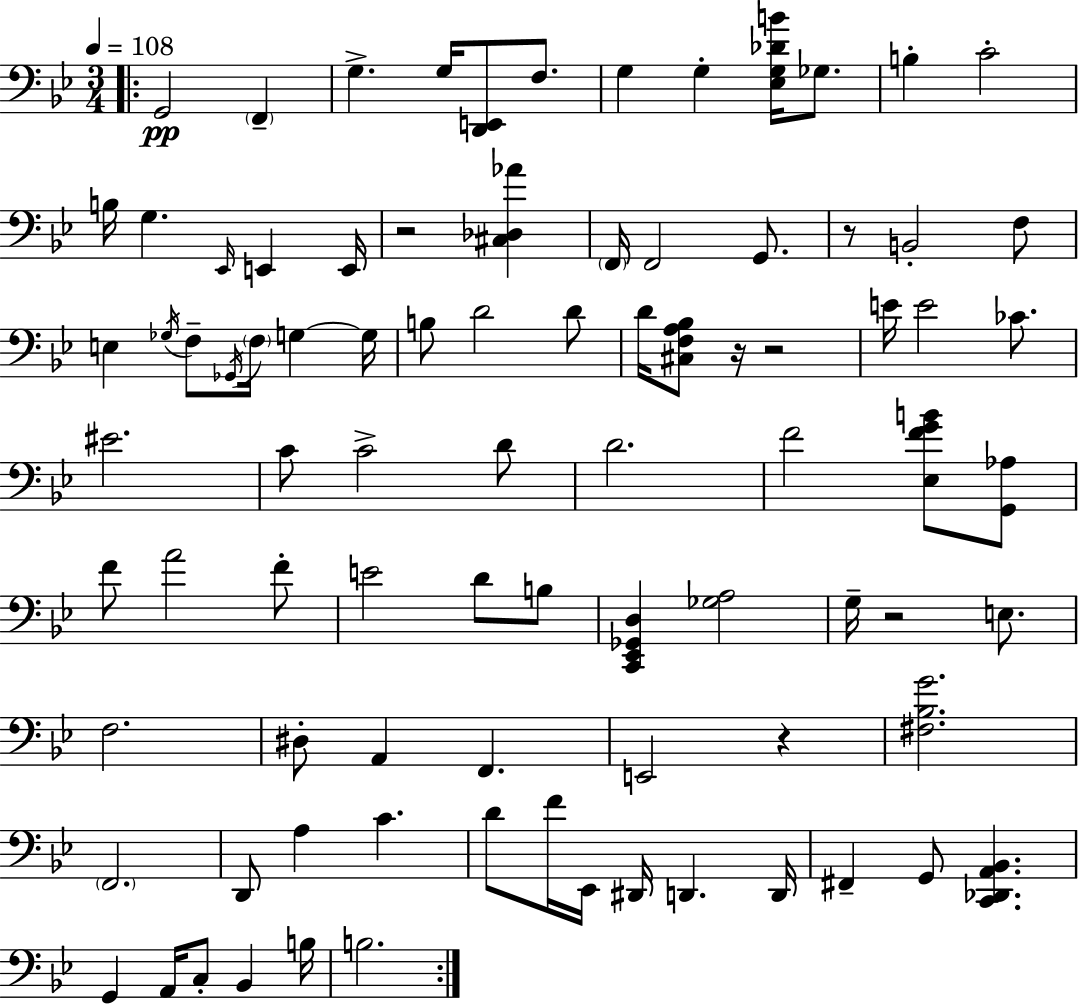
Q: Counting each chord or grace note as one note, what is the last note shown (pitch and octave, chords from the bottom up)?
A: B3